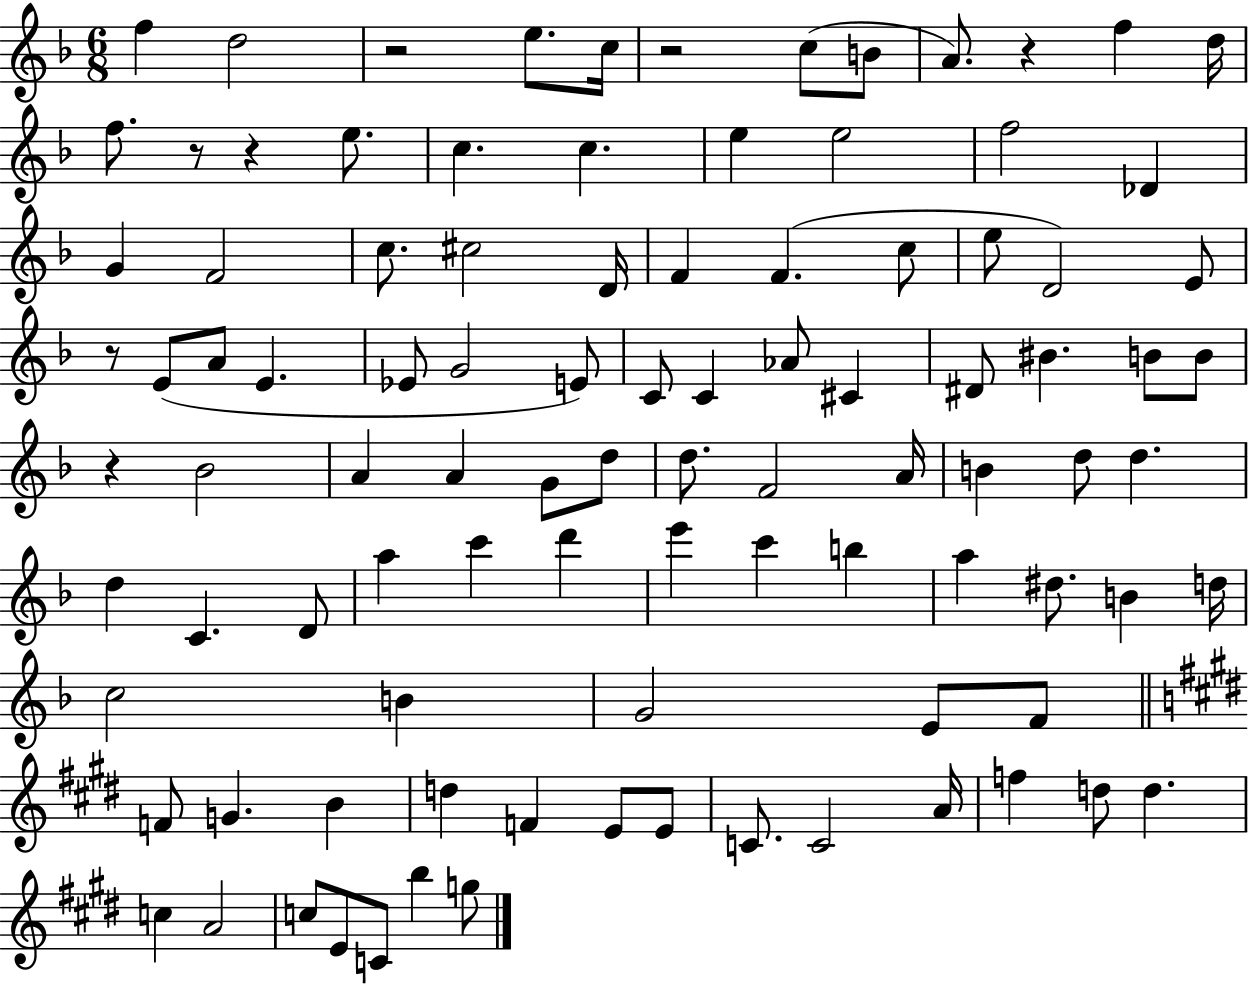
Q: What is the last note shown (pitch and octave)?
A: G5